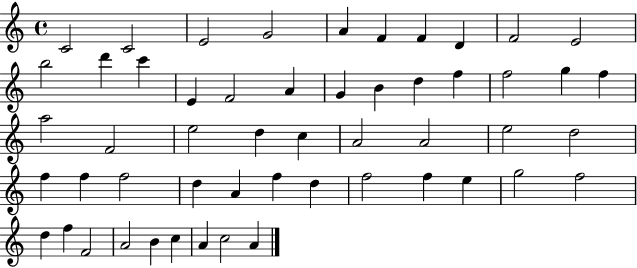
X:1
T:
M:C
L:1/8
K:C
C4 C4 | E4 G4 | A2 F2 F2 D2 | F4 E4 |
b4 d'2 c'2 | E2 F4 A2 | G2 B2 d2 f2 | f4 g2 f2 |
a4 F4 | e4 d2 c2 | A4 A4 | e4 d4 |
f2 f2 f4 | d2 A2 f2 d2 | f4 f2 e2 | g4 f4 |
d2 f2 F4 | A4 B2 c2 | A2 c4 A2 |]